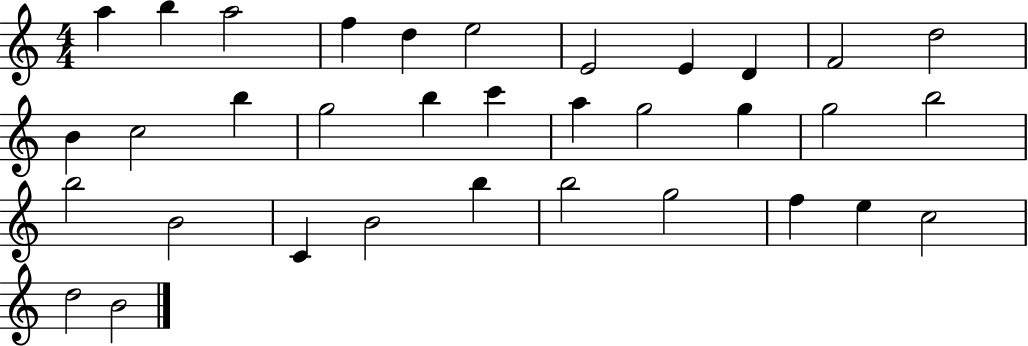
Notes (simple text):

A5/q B5/q A5/h F5/q D5/q E5/h E4/h E4/q D4/q F4/h D5/h B4/q C5/h B5/q G5/h B5/q C6/q A5/q G5/h G5/q G5/h B5/h B5/h B4/h C4/q B4/h B5/q B5/h G5/h F5/q E5/q C5/h D5/h B4/h